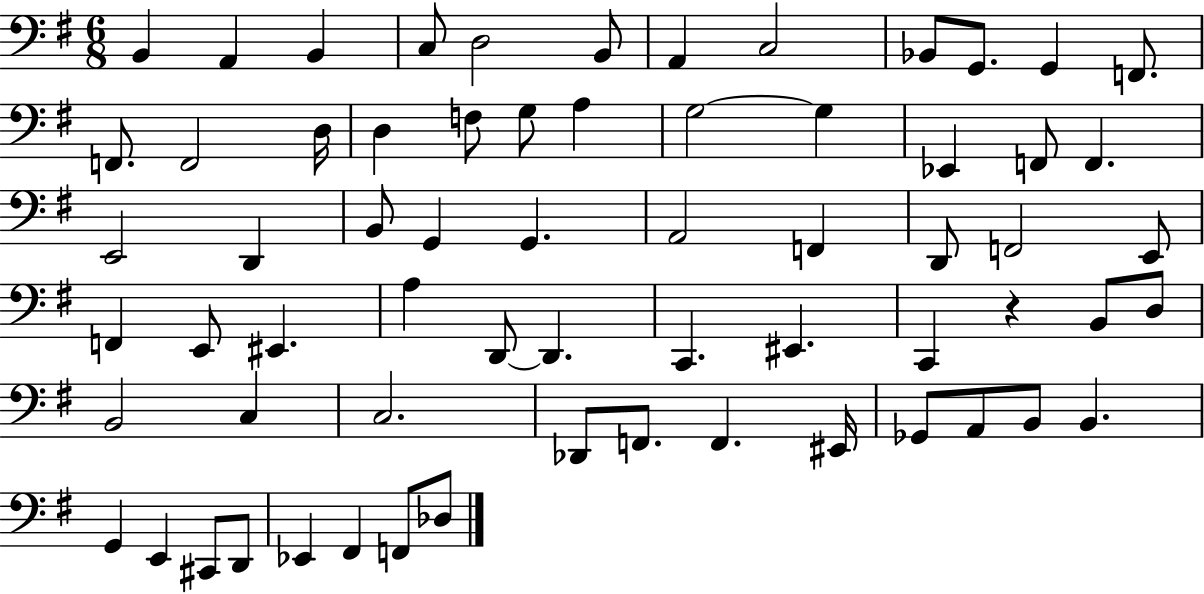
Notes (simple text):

B2/q A2/q B2/q C3/e D3/h B2/e A2/q C3/h Bb2/e G2/e. G2/q F2/e. F2/e. F2/h D3/s D3/q F3/e G3/e A3/q G3/h G3/q Eb2/q F2/e F2/q. E2/h D2/q B2/e G2/q G2/q. A2/h F2/q D2/e F2/h E2/e F2/q E2/e E#2/q. A3/q D2/e D2/q. C2/q. E#2/q. C2/q R/q B2/e D3/e B2/h C3/q C3/h. Db2/e F2/e. F2/q. E#2/s Gb2/e A2/e B2/e B2/q. G2/q E2/q C#2/e D2/e Eb2/q F#2/q F2/e Db3/e